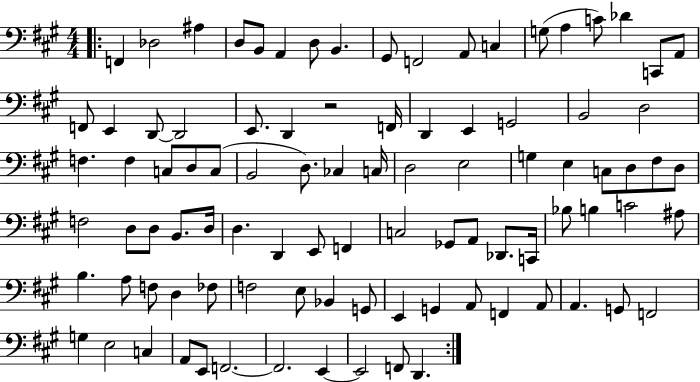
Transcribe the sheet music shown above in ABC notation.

X:1
T:
M:4/4
L:1/8
K:A clef=bass
|: =F,,2 _D,4 ^A,2 | D, B,, A,,2 D, B,,3 | G,, =F,,4 A,, =C,2 | (=G, A,2 =C) _D2 =C,, A,, |
=F,, E,,2 D,,- D,,4 | E,,3/2 D,,2 z4 =F,,/2 | D,,2 E,,2 =G,,4 | B,,4 D,4 |
=F,3 =F,2 =C, D, (=C, | B,,4 D,3/2) _C,2 =C,/2 | D,4 E,4 | =G,2 E,2 =C, D, F, D, |
=F,4 D, D, B,,3/2 D,/2 | D,3 D,,2 E,, =F,,2 | =C,4 _G,, A,, _D,,3/2 =C,,/2 | _B, =B,2 =C4 ^A, |
B,3 A, =F, D,2 _F, | =F,4 E, _B,,2 =G,, | E,,2 =G,,2 A,, =F,,2 A,, | A,,3 =G,, =F,,4 |
=G,2 E,4 =C,2 | A,, E,, =F,,6- | =F,,6 E,,2- | E,,4 =F,, D,,3 :|